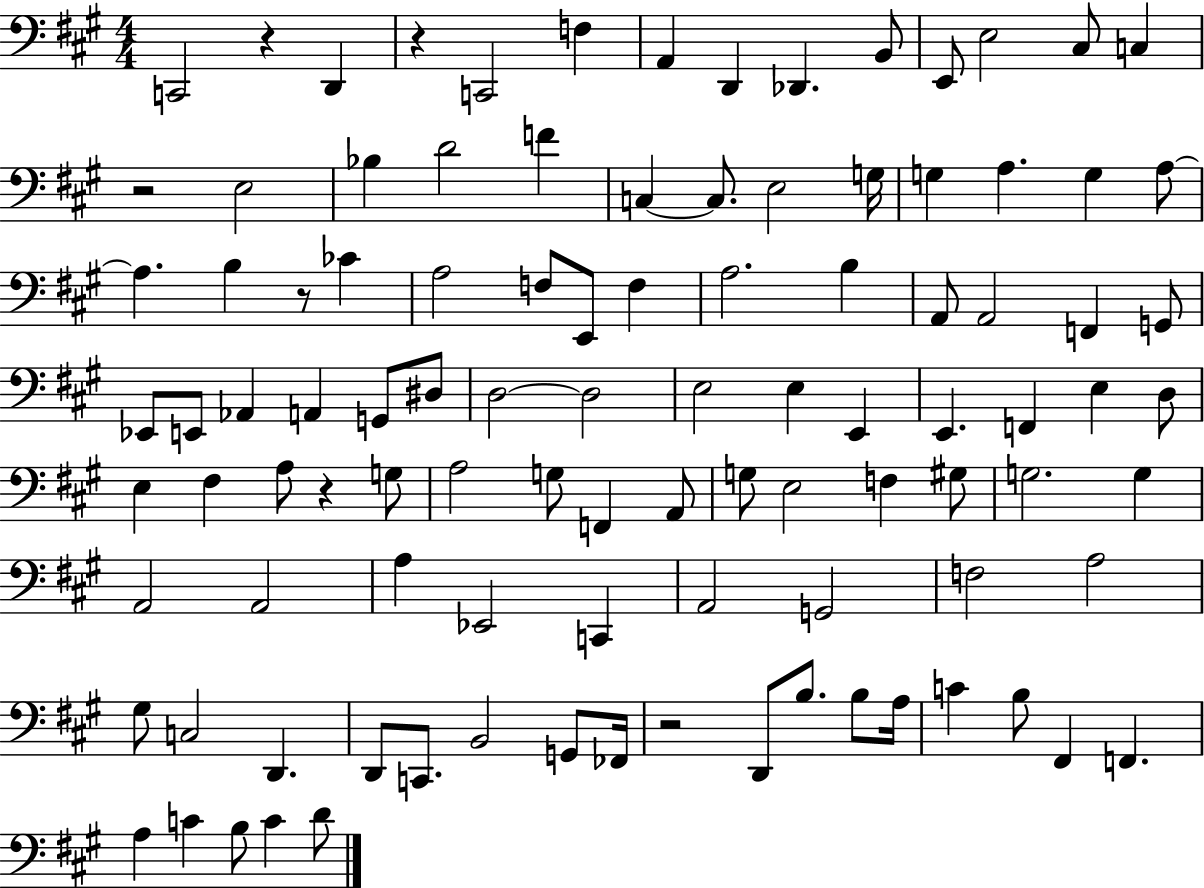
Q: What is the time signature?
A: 4/4